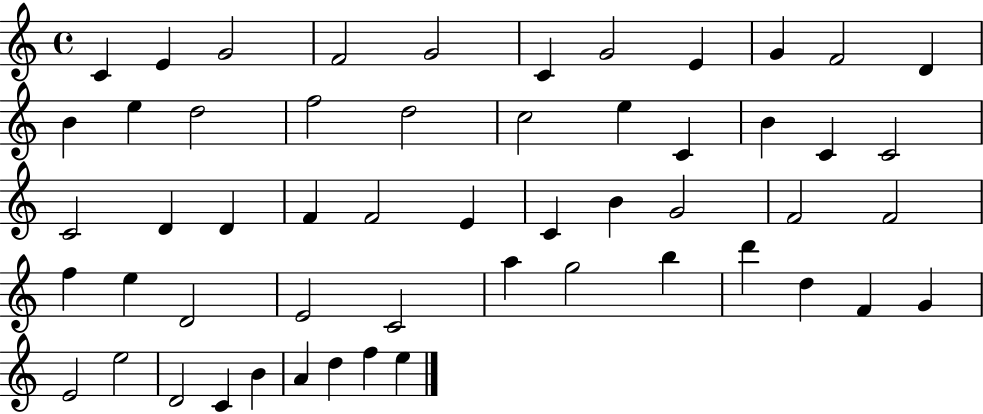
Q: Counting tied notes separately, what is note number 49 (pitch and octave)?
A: C4